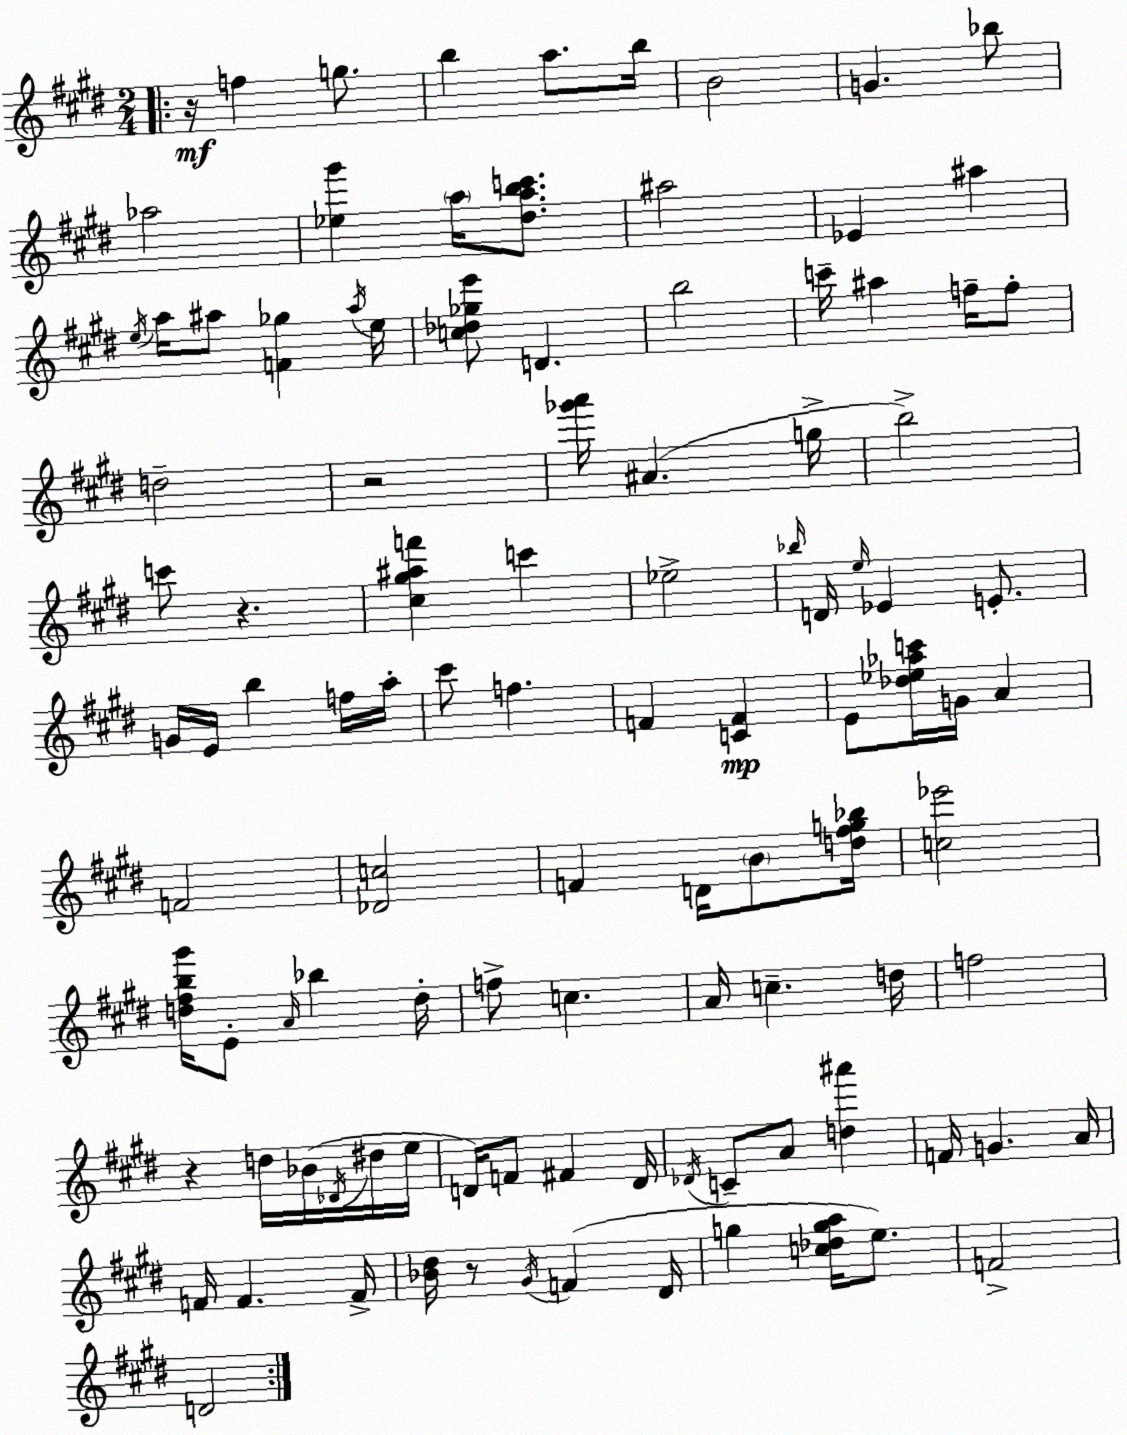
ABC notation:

X:1
T:
M:2/4
L:1/8
K:E
|: !mf!z/2 =f2 =g3/2 | b2 a3/2 b/2 | B4 | =G3 _b |
_a4 | [_eg']2 a/2 [dab=c']3/2 | ^a4 | _E2 ^a2 |
{/e/2} a/2 ^a [=F_g]2 {/^a/2} e/2 | [=c_d_ge'] =D3 | b4 | !tenuto!=c'/2 ^a2 !tenuto!=f/2 .=f |
!tenuto!=d4 | z4 | [_g'a']/2 (^A3 !accent!=g/2 | !accent!b4) |
=c' z3 | [cg^a=f']2 =c'2 | !accent!_e4 | {_b/2} =D/2 {e/2} _E2 .=E3/2 |
=G/2 E/2 b2 =f/2 .a/2 | c' =f3 | =F2 !mp![=C=F]2 | E [_d_e_a=c']/2 =G/2 =A2 |
=F4 | [_D=c]4 | =F2 =D/2 B [=d^f=g_b]/2 | [=c_e']4 |
[=dfbg']/2 .E {A/2} _b2 .=d/2 | !accent!=f =c3 | A/2 !tenuto!=c3 =d/2 | =f4 |
z2 =d/2 (_B/2 {/_D/2} ^d/2 e/2 | =D/2) =F ^F2 =D/2 | {/_D/2} !tenuto!=C A [=d^a']2 | =F/2 =G3 A/2 |
=F/2 =F3 !accent!=F/2 | [_Bd]/2 z {/G/2} (=F2 D/2 | =g2 [=c_d=ga]/2 e3/2) | !accent!=F4 |
=D4 :|